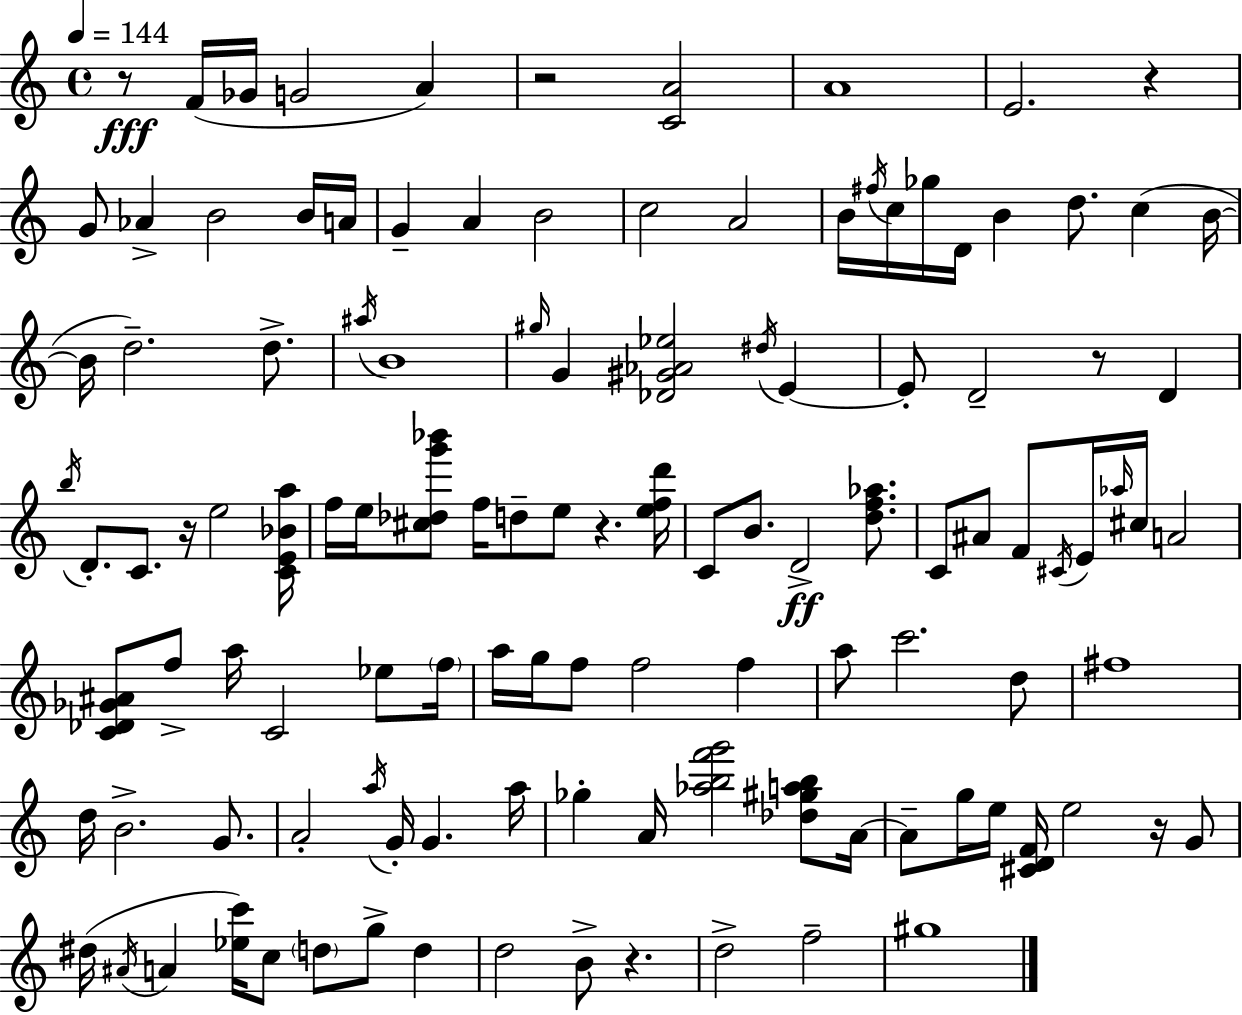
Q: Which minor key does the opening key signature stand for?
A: A minor